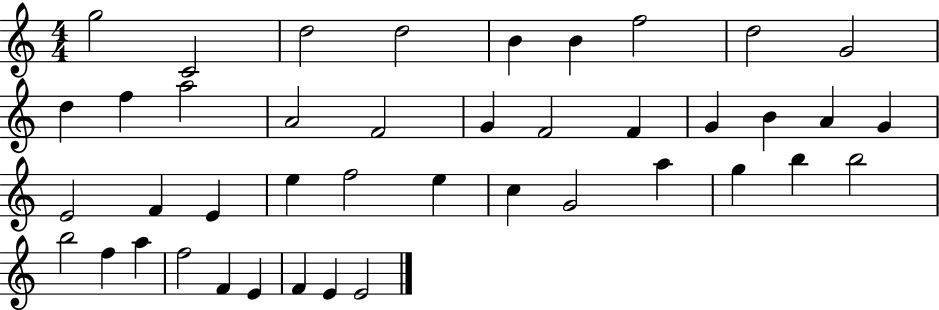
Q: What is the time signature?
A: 4/4